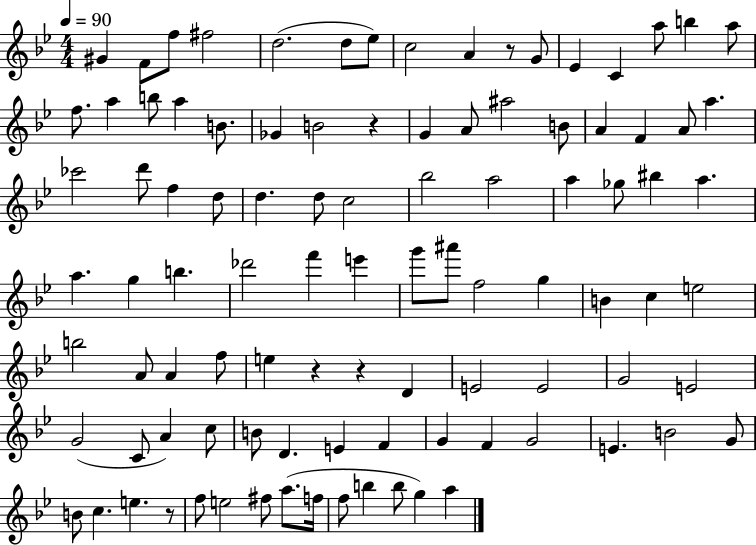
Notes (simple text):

G#4/q F4/e F5/e F#5/h D5/h. D5/e Eb5/e C5/h A4/q R/e G4/e Eb4/q C4/q A5/e B5/q A5/e F5/e. A5/q B5/e A5/q B4/e. Gb4/q B4/h R/q G4/q A4/e A#5/h B4/e A4/q F4/q A4/e A5/q. Cb6/h D6/e F5/q D5/e D5/q. D5/e C5/h Bb5/h A5/h A5/q Gb5/e B#5/q A5/q. A5/q. G5/q B5/q. Db6/h F6/q E6/q G6/e A#6/e F5/h G5/q B4/q C5/q E5/h B5/h A4/e A4/q F5/e E5/q R/q R/q D4/q E4/h E4/h G4/h E4/h G4/h C4/e A4/q C5/e B4/e D4/q. E4/q F4/q G4/q F4/q G4/h E4/q. B4/h G4/e B4/e C5/q. E5/q. R/e F5/e E5/h F#5/e A5/e. F5/s F5/e B5/q B5/e G5/q A5/q